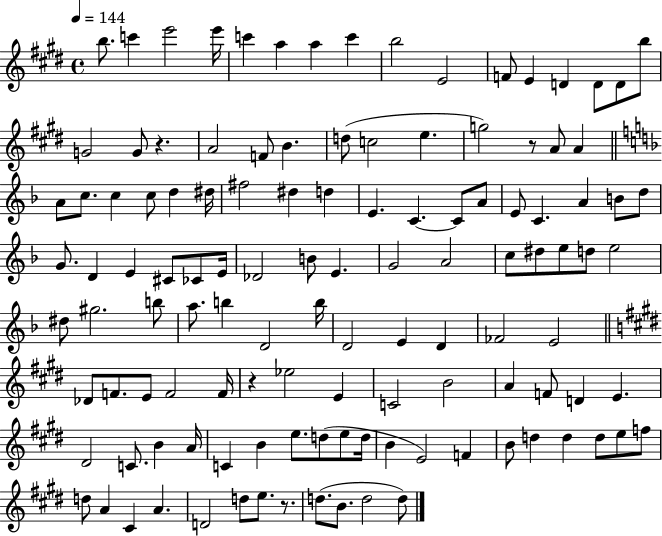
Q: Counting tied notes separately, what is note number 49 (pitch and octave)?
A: C#4